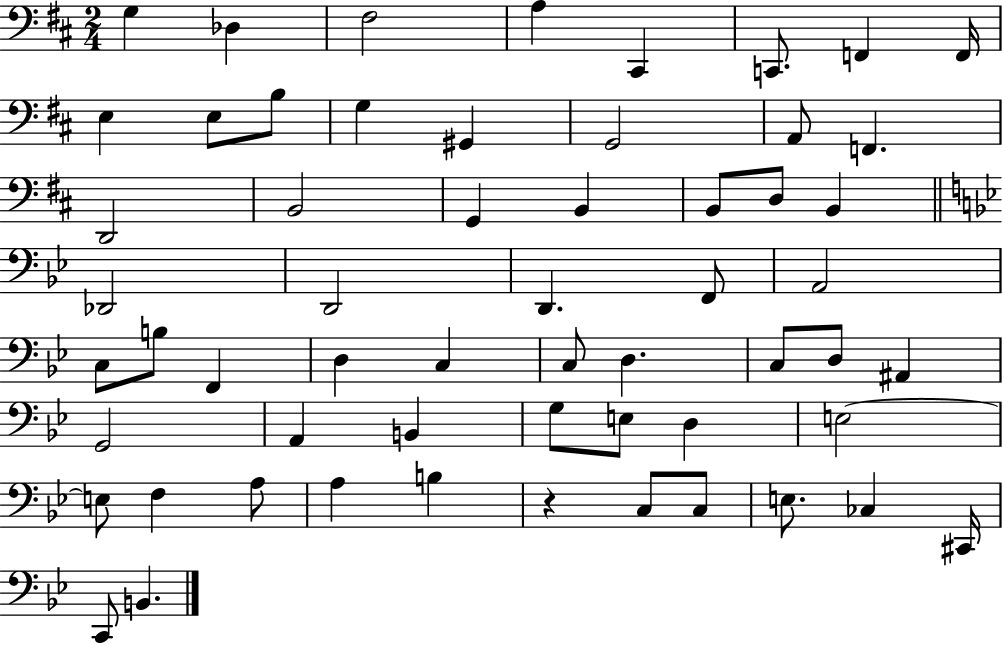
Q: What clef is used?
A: bass